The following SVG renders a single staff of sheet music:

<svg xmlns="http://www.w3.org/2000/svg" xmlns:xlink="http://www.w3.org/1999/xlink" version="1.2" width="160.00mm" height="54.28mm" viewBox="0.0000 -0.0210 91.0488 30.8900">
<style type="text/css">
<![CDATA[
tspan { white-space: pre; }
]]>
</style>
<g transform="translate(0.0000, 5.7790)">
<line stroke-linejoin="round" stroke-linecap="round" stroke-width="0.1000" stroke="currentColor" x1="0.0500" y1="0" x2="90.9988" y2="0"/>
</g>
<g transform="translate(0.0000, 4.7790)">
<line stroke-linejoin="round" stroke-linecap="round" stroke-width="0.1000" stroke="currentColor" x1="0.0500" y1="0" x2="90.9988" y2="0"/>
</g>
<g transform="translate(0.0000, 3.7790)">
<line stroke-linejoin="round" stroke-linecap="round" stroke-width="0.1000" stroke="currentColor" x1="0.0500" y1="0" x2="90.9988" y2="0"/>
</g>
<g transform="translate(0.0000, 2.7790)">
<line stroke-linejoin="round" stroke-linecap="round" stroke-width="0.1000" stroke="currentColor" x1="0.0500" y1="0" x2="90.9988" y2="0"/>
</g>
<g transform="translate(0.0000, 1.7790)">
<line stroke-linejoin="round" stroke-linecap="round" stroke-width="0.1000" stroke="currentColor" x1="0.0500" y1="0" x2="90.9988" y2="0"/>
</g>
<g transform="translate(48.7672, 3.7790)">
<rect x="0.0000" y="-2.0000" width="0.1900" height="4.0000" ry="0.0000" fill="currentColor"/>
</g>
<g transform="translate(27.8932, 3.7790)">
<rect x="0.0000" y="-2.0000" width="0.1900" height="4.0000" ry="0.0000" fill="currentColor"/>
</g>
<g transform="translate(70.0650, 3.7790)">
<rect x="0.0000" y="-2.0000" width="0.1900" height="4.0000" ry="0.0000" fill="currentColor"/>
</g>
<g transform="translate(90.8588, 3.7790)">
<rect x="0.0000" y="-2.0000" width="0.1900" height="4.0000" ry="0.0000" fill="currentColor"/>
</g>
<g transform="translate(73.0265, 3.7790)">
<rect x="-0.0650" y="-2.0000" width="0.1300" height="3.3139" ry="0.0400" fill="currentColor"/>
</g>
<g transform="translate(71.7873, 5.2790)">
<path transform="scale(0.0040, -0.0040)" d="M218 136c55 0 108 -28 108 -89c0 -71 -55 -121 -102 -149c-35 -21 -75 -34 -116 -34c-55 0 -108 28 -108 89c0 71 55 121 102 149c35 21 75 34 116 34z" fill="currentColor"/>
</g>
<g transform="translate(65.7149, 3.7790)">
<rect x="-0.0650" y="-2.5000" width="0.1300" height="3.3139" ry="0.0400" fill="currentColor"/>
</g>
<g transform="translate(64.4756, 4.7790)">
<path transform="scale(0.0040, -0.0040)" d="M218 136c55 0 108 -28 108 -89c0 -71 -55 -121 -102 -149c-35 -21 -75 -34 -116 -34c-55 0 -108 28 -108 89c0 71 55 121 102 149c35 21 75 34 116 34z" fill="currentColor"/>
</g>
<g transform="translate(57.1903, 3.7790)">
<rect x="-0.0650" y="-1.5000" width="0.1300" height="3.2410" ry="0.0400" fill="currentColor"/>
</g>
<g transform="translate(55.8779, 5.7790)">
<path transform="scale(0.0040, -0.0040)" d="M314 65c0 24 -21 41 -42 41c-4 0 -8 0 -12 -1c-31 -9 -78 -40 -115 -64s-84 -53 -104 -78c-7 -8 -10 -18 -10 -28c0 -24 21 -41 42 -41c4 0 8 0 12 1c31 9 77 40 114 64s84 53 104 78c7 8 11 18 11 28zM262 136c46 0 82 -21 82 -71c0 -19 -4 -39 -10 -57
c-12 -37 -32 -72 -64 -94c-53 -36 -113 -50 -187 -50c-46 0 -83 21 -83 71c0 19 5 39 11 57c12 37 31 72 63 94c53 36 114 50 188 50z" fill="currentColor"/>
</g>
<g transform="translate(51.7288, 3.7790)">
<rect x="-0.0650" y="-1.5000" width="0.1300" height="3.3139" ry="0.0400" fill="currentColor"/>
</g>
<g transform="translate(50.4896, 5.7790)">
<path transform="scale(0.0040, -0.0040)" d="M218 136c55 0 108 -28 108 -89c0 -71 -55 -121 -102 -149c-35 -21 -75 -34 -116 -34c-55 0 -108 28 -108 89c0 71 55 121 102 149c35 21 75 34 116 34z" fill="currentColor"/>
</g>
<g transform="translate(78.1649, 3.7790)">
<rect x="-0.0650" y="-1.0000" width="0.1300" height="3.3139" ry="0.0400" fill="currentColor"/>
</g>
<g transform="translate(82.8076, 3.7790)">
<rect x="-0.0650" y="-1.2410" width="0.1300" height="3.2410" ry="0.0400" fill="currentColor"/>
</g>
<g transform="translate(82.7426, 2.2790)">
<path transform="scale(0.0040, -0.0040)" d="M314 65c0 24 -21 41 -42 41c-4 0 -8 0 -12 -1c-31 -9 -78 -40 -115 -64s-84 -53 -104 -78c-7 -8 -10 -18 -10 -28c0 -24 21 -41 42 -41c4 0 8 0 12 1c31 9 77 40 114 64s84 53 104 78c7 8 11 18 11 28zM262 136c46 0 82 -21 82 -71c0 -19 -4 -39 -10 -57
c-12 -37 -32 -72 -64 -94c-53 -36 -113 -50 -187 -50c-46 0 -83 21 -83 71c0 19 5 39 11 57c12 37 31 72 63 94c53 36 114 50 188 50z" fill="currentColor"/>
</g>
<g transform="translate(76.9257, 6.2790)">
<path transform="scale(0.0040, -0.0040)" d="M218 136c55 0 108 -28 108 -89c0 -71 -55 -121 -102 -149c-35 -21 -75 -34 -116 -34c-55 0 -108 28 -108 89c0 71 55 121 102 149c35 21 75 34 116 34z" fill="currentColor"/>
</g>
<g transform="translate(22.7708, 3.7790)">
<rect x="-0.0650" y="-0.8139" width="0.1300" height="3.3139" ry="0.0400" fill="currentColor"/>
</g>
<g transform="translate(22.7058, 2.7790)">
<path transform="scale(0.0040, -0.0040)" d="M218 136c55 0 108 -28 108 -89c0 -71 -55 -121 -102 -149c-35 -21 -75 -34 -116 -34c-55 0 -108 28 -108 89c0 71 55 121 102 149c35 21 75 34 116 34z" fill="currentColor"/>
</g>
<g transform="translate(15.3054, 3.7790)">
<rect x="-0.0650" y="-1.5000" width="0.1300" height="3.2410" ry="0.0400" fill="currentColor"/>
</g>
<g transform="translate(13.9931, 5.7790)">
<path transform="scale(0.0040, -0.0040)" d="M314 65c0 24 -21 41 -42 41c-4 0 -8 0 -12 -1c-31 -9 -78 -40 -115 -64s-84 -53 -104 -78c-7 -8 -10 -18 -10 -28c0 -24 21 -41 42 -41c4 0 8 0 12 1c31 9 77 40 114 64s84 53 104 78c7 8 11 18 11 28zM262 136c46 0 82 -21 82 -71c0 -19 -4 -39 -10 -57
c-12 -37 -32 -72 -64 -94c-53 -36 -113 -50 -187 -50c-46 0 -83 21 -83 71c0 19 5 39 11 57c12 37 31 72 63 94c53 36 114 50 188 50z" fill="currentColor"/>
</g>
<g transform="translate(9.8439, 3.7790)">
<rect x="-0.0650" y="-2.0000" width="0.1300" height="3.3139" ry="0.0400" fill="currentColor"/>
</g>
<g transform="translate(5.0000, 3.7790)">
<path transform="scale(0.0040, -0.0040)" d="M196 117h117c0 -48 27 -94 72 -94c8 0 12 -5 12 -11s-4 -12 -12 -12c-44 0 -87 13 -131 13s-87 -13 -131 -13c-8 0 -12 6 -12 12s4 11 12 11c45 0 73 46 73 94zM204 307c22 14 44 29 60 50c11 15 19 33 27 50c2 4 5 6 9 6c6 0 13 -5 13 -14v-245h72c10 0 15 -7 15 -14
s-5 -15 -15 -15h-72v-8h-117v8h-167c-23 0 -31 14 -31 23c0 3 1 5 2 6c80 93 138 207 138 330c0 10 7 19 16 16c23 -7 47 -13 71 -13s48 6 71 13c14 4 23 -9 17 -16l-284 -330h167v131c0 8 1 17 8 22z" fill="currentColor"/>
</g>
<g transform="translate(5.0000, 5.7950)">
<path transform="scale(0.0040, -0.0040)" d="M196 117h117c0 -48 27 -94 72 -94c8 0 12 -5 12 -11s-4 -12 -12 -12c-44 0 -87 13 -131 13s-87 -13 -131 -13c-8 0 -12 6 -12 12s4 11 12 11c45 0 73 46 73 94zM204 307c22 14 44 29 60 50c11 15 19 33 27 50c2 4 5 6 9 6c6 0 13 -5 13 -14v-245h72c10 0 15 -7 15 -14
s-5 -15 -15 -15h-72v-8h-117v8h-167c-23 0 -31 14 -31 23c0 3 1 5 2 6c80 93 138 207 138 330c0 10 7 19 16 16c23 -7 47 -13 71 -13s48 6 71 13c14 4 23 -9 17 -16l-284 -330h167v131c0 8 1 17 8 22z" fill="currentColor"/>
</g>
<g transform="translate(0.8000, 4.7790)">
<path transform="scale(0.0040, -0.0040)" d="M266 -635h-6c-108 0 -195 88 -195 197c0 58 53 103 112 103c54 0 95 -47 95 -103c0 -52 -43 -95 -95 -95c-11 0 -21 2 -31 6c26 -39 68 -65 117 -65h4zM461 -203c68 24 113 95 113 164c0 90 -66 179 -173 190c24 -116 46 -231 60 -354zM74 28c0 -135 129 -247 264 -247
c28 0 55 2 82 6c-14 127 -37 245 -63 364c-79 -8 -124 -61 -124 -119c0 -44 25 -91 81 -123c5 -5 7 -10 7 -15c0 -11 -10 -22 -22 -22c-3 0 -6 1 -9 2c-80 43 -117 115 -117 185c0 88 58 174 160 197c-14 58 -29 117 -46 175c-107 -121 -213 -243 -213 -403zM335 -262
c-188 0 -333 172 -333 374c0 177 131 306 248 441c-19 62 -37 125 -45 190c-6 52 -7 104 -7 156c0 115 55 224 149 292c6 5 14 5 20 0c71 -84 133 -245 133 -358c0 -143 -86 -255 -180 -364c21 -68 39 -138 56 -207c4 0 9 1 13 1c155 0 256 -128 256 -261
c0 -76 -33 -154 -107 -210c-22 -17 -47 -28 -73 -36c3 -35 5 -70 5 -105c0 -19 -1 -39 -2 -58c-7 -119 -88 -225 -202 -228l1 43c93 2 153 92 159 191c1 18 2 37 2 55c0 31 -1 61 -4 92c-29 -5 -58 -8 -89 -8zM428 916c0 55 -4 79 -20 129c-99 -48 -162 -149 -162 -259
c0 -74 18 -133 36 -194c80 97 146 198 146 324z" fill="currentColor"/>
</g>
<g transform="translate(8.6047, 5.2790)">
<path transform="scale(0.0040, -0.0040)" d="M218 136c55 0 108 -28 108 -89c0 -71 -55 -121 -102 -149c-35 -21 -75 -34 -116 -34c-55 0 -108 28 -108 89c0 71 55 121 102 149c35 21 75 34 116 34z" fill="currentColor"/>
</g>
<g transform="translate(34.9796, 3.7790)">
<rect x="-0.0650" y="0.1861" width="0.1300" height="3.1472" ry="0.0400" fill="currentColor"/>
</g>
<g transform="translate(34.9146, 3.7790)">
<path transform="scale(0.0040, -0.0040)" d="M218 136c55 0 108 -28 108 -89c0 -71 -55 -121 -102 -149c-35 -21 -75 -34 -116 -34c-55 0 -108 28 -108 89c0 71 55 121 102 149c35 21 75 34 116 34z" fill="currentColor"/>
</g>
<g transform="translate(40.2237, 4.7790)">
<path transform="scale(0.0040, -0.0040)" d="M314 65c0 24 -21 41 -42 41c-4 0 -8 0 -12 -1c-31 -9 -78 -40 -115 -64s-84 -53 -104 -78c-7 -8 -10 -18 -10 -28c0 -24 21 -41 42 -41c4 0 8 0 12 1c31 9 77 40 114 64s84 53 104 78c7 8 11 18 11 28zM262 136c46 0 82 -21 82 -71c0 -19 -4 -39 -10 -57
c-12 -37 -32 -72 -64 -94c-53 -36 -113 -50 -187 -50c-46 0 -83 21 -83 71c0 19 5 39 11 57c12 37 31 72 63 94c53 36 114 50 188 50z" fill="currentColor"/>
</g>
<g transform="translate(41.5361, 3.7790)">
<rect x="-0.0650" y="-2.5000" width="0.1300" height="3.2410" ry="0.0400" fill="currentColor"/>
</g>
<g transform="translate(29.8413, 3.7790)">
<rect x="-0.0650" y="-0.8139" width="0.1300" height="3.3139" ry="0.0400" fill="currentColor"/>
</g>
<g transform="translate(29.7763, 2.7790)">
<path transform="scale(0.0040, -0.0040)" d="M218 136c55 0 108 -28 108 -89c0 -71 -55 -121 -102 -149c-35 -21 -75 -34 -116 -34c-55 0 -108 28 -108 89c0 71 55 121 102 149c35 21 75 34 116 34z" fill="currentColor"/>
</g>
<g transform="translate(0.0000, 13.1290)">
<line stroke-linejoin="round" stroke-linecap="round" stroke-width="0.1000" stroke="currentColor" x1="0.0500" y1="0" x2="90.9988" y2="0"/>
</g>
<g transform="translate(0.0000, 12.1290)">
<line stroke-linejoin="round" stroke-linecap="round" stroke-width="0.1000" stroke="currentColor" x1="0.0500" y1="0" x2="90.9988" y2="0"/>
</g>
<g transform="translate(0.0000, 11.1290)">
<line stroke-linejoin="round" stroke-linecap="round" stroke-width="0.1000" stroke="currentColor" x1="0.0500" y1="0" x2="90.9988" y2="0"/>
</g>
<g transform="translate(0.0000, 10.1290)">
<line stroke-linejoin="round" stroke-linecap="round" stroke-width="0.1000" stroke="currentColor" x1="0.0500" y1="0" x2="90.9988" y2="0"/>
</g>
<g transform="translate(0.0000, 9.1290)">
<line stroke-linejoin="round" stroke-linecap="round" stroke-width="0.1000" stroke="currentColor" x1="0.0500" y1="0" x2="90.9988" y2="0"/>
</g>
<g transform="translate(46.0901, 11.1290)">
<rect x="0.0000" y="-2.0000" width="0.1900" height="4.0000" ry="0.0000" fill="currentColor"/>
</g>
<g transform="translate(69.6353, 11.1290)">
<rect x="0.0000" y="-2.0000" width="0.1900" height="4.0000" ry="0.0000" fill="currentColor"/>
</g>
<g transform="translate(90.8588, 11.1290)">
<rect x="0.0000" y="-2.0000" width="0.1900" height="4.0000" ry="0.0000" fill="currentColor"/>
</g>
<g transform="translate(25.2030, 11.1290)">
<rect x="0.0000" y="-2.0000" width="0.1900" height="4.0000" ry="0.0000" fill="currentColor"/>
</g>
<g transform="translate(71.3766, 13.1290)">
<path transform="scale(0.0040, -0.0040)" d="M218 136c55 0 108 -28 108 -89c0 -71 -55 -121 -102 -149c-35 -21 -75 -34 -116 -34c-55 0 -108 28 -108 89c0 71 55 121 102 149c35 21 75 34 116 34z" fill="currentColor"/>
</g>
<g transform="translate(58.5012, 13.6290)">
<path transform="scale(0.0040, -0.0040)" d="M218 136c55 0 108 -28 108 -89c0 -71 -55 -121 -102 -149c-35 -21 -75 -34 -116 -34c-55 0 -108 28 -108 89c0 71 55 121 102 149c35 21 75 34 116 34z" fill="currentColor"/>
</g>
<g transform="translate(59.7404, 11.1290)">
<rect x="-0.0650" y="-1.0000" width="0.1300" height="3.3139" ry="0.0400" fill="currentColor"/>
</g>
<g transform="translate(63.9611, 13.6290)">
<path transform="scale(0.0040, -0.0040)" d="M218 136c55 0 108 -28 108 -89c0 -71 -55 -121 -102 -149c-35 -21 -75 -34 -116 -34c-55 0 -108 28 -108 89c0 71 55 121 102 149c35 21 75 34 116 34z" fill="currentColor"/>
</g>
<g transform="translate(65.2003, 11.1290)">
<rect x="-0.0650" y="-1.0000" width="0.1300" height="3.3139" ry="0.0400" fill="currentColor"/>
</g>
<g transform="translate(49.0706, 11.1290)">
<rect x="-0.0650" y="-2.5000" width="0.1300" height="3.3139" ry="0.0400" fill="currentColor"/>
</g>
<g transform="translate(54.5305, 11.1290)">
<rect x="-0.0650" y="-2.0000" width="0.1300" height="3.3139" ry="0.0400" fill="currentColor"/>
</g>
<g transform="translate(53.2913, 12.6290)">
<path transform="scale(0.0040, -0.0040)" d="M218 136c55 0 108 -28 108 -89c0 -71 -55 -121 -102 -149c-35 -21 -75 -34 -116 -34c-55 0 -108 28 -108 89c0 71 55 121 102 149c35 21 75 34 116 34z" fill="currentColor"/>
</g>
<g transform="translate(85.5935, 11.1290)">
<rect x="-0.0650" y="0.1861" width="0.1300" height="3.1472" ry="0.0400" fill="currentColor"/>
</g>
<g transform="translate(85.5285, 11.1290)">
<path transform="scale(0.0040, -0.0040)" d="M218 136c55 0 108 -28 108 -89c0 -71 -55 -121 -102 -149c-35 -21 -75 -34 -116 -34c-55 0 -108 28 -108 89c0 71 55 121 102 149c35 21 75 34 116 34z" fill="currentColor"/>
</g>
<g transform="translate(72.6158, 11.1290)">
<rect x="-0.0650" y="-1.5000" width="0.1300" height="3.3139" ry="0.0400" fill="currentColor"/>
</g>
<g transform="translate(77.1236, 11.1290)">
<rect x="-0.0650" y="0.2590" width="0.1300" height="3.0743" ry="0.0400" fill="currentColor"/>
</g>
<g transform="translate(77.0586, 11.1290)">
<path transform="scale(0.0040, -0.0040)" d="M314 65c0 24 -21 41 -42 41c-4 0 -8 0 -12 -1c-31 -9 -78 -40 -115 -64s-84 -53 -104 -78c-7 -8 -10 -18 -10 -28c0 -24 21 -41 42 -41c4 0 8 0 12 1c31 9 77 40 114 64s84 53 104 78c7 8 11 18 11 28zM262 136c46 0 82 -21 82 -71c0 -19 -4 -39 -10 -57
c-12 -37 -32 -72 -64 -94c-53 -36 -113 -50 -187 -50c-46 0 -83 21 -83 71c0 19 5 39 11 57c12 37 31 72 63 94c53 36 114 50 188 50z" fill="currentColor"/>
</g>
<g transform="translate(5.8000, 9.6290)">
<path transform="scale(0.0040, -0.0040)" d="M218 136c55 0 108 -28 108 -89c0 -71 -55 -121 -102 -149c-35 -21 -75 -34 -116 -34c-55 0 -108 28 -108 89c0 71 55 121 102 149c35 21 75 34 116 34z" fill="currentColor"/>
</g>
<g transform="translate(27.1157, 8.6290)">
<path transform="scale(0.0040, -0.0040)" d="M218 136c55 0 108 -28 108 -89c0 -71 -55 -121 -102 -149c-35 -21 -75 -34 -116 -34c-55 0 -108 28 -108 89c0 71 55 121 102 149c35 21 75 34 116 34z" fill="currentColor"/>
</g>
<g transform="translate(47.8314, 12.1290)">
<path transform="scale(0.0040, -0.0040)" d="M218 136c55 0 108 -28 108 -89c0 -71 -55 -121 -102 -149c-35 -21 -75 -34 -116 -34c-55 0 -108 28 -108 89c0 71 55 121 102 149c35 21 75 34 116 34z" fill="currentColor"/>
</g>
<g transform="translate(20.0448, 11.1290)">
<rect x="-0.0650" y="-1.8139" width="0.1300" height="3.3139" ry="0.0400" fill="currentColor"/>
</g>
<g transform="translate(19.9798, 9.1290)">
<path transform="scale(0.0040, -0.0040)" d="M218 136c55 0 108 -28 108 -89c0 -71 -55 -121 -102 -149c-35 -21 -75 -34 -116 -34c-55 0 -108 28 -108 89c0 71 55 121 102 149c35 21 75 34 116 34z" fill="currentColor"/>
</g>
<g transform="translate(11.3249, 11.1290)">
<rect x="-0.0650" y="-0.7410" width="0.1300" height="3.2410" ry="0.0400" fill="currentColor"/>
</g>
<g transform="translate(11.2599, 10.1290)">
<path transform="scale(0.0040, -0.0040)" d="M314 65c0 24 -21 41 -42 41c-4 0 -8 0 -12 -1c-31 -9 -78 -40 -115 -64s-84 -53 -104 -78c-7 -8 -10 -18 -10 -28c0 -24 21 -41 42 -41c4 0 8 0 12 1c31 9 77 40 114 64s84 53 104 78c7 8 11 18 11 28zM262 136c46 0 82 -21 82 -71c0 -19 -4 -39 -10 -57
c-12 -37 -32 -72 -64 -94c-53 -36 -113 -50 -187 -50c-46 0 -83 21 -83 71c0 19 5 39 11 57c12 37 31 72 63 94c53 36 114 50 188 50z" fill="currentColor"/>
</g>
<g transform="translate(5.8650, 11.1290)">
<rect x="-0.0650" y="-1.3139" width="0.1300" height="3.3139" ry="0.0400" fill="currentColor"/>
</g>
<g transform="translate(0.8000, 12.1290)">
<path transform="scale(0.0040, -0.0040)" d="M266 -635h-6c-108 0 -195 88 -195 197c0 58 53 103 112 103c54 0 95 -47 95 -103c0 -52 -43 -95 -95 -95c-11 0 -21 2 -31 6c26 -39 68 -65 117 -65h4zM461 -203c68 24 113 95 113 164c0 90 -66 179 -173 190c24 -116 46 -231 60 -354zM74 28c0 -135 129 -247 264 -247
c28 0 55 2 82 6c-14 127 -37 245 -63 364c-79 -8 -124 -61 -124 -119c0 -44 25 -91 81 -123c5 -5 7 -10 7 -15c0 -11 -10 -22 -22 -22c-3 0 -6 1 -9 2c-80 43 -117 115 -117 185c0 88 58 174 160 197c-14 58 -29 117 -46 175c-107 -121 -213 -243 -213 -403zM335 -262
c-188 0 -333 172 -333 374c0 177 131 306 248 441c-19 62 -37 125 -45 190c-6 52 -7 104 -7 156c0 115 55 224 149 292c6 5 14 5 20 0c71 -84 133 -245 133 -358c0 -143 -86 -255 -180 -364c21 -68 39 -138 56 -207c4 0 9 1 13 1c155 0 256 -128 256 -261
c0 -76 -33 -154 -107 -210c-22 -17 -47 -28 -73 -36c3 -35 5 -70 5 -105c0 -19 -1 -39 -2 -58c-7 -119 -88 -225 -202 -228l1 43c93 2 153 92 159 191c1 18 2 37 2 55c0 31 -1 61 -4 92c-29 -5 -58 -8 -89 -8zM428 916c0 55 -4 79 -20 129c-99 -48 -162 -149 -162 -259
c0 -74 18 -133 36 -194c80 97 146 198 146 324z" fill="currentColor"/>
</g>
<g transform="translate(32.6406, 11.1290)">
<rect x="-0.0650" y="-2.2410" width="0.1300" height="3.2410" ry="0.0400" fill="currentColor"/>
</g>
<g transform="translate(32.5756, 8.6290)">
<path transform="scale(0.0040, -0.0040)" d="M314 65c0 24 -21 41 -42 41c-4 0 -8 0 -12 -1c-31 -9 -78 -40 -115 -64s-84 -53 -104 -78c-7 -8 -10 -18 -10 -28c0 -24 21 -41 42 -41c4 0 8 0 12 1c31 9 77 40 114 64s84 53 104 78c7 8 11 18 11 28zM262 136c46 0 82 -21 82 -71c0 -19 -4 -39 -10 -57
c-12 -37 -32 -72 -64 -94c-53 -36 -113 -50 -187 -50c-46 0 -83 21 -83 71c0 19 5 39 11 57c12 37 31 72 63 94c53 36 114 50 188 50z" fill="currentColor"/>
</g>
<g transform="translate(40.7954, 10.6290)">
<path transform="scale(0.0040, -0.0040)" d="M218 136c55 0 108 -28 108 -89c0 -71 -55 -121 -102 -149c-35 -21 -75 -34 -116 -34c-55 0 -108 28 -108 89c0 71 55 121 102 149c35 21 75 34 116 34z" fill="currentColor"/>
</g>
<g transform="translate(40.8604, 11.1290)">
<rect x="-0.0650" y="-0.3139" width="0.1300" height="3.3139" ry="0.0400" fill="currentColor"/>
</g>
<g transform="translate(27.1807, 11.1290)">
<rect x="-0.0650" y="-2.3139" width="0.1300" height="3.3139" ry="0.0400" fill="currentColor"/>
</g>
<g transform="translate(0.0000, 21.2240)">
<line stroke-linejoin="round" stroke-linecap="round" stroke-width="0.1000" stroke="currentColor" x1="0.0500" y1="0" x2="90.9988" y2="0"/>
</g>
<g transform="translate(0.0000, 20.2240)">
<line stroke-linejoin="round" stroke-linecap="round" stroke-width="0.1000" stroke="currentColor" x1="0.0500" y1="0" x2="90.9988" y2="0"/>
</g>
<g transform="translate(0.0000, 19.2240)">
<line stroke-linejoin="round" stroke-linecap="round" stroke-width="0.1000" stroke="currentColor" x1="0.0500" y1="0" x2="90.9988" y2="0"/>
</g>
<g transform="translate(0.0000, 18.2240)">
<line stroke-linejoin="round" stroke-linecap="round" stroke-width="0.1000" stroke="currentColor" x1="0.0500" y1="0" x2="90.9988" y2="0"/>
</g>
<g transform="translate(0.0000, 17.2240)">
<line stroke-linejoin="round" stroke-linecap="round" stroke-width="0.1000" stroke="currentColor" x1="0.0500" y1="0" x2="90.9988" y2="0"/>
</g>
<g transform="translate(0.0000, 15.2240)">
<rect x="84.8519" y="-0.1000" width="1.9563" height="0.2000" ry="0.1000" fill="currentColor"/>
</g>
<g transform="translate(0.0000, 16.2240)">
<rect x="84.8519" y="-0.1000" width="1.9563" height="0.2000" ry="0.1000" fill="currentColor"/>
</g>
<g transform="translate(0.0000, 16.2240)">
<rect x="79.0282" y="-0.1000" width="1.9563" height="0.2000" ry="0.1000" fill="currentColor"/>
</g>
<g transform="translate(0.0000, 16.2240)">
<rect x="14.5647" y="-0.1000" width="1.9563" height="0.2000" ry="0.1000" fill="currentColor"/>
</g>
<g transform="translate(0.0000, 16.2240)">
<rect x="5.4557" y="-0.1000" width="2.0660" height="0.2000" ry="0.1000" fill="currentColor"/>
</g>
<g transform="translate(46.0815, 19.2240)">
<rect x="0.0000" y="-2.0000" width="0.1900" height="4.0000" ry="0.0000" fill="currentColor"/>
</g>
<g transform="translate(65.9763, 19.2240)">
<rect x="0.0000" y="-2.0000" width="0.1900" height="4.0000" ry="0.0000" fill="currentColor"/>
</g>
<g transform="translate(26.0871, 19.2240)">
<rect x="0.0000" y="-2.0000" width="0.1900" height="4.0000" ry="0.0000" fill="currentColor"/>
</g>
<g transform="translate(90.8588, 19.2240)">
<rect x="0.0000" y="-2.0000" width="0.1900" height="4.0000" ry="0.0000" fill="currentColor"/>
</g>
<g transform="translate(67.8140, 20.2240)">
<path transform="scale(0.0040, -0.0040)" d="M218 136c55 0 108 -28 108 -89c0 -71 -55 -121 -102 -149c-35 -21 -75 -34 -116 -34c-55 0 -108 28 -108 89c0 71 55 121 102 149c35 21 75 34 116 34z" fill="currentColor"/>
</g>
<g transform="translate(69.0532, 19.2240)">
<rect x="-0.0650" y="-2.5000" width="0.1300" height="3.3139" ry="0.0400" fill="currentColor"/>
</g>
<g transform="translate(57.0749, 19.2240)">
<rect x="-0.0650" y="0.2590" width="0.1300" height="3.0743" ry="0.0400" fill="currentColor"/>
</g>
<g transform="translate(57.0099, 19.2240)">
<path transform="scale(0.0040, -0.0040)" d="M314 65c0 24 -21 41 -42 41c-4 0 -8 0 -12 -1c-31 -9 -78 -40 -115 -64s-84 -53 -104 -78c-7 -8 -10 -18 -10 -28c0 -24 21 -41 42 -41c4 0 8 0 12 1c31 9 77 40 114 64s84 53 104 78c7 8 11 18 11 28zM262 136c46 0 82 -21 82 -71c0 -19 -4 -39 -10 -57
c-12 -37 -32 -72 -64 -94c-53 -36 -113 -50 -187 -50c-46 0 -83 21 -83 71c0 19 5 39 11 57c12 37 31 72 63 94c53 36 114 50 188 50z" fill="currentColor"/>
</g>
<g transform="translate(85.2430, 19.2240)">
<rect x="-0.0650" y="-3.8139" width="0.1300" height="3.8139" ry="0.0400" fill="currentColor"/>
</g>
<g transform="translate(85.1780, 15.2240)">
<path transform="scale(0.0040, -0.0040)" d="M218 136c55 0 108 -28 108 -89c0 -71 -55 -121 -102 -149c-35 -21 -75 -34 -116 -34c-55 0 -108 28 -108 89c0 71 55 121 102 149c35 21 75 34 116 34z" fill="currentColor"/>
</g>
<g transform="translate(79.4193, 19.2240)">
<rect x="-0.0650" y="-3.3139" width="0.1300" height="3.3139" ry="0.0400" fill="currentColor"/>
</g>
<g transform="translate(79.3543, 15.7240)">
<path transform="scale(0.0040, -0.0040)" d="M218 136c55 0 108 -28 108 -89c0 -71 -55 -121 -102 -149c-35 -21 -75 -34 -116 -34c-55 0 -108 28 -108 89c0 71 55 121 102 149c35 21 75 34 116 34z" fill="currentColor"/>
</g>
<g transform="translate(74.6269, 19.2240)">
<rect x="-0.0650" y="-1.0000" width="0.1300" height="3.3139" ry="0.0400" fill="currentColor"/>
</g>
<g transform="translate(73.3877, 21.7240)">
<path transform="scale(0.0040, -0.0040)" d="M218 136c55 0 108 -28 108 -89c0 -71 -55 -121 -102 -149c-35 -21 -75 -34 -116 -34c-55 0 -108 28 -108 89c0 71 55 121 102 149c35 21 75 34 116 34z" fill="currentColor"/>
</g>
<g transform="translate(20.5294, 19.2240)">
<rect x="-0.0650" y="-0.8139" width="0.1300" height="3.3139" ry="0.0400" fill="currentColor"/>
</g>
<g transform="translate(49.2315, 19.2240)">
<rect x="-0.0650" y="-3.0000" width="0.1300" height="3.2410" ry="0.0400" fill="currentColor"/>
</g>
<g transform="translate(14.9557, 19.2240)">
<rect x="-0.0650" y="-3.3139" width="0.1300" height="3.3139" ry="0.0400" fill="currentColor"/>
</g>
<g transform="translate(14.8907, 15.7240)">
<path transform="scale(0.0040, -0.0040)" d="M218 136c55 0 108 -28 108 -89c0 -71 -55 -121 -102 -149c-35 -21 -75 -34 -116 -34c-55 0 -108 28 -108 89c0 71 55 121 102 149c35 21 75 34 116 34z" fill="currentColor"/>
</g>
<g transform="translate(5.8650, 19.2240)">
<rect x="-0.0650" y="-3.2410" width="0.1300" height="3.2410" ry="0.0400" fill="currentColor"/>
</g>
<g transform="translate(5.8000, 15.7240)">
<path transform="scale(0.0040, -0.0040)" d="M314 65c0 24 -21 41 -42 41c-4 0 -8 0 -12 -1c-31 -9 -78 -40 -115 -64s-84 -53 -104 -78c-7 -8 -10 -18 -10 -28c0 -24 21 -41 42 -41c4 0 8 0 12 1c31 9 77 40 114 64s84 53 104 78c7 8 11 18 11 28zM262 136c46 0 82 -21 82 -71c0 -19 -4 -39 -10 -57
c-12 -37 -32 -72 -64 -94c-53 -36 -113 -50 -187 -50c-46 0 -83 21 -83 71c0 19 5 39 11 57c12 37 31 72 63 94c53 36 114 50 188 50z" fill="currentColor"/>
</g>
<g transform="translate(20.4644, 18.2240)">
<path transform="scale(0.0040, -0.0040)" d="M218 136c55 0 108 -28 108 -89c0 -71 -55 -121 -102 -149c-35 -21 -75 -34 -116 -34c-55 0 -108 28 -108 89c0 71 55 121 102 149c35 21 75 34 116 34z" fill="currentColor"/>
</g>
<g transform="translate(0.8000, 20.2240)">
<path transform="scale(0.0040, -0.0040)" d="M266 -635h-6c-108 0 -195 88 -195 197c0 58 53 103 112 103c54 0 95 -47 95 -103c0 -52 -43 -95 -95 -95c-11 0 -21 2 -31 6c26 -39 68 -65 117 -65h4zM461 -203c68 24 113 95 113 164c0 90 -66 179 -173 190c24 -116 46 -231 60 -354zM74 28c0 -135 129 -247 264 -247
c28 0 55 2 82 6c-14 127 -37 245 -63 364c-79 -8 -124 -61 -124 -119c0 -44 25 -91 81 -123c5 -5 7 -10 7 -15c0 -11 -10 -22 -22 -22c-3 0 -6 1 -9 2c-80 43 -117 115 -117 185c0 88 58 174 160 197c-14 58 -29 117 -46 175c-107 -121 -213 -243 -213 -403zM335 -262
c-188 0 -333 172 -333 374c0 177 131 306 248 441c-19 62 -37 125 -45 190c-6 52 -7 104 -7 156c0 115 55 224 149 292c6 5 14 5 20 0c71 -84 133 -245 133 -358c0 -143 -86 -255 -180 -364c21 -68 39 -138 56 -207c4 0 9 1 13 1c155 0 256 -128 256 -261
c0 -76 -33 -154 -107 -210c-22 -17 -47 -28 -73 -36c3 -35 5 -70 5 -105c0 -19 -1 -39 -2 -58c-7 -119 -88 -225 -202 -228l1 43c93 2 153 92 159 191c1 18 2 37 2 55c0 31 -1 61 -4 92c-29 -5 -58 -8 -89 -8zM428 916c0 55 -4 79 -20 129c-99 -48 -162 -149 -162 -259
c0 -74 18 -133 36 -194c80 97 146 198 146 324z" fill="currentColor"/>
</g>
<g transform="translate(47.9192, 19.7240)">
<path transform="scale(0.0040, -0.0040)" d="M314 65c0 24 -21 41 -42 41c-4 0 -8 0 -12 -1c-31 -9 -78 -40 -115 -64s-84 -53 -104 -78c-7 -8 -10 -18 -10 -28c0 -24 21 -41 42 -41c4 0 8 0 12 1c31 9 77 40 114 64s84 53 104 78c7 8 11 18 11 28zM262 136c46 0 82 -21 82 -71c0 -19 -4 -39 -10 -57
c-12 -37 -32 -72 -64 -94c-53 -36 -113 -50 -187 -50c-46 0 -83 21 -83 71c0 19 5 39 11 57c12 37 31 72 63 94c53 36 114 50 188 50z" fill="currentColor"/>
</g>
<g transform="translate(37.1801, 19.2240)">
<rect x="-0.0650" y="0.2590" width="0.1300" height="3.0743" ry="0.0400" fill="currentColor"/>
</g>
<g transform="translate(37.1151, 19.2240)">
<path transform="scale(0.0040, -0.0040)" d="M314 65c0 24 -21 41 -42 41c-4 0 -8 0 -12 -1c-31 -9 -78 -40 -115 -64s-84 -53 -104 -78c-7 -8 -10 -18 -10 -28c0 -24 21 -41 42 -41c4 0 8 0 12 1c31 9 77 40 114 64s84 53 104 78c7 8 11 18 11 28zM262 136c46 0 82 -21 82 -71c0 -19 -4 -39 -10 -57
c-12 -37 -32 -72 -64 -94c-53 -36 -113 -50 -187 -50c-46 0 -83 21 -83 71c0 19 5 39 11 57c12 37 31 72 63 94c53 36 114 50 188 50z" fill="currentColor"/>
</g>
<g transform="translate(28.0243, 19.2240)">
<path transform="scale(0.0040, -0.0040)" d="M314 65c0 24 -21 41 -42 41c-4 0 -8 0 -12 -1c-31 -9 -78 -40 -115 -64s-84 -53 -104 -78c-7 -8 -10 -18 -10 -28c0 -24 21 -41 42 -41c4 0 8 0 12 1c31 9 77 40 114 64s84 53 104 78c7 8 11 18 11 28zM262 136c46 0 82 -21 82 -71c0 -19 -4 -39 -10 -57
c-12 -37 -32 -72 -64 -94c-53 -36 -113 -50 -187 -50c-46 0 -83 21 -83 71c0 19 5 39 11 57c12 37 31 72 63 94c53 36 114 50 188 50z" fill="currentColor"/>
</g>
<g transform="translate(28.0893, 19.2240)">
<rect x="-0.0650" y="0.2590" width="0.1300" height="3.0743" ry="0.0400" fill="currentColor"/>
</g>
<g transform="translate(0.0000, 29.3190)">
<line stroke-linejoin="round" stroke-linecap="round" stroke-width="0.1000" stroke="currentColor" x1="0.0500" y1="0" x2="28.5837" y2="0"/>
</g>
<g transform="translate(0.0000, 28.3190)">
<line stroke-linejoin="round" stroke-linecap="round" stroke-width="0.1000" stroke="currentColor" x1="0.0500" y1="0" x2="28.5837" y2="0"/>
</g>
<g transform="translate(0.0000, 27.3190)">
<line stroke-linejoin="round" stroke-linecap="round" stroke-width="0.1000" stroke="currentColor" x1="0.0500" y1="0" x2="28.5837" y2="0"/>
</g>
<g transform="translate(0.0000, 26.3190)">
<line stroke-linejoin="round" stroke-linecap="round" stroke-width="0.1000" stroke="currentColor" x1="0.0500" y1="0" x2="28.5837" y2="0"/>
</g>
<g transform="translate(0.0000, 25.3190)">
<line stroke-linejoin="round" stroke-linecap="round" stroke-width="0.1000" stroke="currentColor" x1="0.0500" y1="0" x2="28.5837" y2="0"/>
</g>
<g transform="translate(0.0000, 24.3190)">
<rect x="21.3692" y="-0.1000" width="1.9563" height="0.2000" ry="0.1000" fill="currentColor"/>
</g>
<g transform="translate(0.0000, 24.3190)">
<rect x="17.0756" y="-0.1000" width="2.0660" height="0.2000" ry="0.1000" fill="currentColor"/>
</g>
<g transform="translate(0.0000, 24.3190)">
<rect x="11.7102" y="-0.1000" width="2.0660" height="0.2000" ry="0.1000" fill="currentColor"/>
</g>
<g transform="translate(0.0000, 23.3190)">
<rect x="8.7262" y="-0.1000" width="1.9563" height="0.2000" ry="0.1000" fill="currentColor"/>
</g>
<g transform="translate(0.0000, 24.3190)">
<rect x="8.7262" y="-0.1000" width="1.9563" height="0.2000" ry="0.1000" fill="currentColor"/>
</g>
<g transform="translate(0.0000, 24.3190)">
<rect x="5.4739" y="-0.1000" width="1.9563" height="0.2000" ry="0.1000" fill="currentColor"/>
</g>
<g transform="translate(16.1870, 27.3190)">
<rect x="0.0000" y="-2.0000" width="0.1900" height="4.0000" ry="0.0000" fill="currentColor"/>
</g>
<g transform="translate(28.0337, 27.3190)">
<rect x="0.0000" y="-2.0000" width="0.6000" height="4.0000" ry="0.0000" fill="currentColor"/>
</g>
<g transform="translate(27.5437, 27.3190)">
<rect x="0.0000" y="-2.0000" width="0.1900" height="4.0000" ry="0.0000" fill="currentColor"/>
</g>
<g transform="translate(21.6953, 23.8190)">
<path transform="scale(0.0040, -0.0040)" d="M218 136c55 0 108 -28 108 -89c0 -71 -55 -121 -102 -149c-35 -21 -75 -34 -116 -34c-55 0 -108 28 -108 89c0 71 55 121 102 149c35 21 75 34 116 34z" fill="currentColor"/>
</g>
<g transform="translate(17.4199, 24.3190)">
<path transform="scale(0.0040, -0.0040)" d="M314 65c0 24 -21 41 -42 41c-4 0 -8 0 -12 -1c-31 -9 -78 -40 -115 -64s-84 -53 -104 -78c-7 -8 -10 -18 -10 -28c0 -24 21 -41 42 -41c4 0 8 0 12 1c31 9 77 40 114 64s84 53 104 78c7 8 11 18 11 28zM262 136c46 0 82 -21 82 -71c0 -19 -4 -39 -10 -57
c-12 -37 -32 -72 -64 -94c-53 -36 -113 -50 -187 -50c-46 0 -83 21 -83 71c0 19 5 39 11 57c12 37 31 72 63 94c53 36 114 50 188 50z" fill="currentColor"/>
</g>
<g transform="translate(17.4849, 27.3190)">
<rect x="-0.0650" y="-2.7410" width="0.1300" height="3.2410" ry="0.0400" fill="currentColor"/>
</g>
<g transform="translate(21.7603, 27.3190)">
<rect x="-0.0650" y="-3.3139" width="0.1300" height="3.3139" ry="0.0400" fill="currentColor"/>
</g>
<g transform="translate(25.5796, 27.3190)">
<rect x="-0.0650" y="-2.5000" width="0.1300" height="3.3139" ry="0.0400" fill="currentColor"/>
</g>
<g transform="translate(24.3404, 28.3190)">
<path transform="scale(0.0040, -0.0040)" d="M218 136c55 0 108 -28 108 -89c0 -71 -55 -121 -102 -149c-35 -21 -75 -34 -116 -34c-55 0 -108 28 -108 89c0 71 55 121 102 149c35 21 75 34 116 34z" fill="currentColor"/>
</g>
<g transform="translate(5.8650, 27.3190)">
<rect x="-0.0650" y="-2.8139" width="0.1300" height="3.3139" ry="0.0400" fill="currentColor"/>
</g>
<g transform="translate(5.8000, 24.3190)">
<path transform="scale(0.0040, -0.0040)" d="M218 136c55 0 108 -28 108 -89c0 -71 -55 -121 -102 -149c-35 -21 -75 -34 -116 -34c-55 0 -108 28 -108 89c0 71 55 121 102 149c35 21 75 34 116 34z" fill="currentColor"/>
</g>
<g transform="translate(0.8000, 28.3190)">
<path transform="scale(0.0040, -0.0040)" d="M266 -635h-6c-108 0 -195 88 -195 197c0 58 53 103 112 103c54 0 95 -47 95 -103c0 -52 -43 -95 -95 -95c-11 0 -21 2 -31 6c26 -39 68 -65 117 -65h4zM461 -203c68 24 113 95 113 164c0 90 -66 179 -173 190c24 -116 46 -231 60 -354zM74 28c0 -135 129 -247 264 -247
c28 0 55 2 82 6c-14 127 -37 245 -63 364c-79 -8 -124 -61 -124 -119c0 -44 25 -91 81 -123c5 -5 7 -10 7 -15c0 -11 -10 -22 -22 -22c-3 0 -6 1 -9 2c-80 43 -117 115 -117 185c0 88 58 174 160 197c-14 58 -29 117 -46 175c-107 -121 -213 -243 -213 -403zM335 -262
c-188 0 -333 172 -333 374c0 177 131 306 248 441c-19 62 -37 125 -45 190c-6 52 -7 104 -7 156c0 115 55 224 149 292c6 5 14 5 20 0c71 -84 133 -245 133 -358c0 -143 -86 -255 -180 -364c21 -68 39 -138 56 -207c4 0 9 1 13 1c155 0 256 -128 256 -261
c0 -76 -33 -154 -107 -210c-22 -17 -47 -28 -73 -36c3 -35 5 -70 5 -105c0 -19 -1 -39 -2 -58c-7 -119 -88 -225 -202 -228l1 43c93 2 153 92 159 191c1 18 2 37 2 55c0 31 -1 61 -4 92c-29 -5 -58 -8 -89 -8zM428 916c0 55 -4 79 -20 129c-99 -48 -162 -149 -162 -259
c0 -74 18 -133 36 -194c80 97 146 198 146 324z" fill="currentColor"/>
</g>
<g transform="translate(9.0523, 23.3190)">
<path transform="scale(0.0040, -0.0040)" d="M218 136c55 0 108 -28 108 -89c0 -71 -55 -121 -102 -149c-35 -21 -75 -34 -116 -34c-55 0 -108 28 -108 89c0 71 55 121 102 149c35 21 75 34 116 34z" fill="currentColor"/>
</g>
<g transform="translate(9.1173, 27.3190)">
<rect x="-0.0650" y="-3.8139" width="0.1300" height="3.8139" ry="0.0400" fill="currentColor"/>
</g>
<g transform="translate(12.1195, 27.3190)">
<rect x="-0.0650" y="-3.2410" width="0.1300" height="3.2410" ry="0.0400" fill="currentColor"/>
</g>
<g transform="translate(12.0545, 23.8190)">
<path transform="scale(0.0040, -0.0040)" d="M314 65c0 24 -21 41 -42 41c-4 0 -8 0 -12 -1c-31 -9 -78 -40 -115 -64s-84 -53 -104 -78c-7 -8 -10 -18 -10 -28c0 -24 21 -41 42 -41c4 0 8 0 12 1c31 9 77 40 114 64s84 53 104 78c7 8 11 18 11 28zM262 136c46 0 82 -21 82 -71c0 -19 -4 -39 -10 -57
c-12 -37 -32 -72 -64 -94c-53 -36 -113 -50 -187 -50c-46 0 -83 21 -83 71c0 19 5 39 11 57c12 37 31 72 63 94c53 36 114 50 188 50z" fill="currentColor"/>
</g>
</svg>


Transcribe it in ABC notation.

X:1
T:
M:4/4
L:1/8
K:C
F2 E4 d2 | d2 B2 G4 | E2 E4 G2 | F2 D2 e4 |
e2 d4 f2 | g2 g4 c2 | G2 F2 D2 D2 | E2 B4 B2 |
b4 b2 d2 | B4 B4 | A4 B4 | G2 D2 b2 c'2 |
a2 c'2 b4 | a4 b2 G2 |]